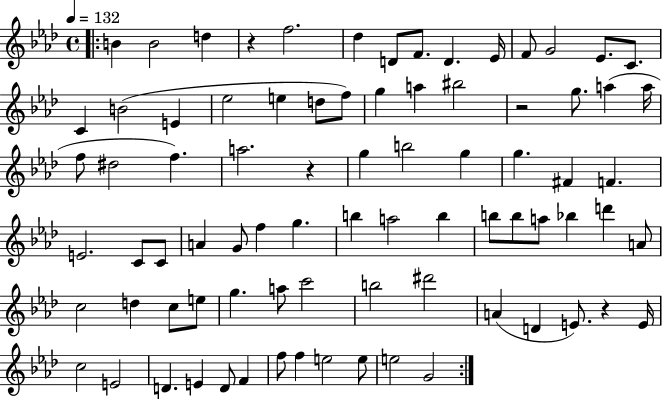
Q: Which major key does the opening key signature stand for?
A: Ab major